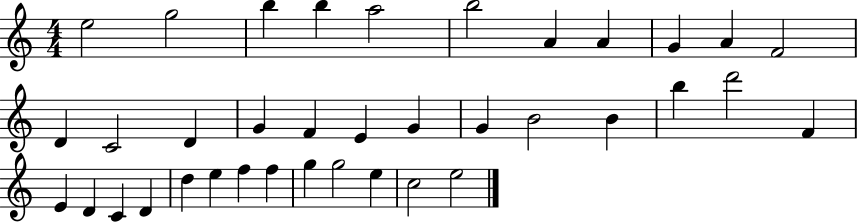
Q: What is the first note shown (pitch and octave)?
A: E5